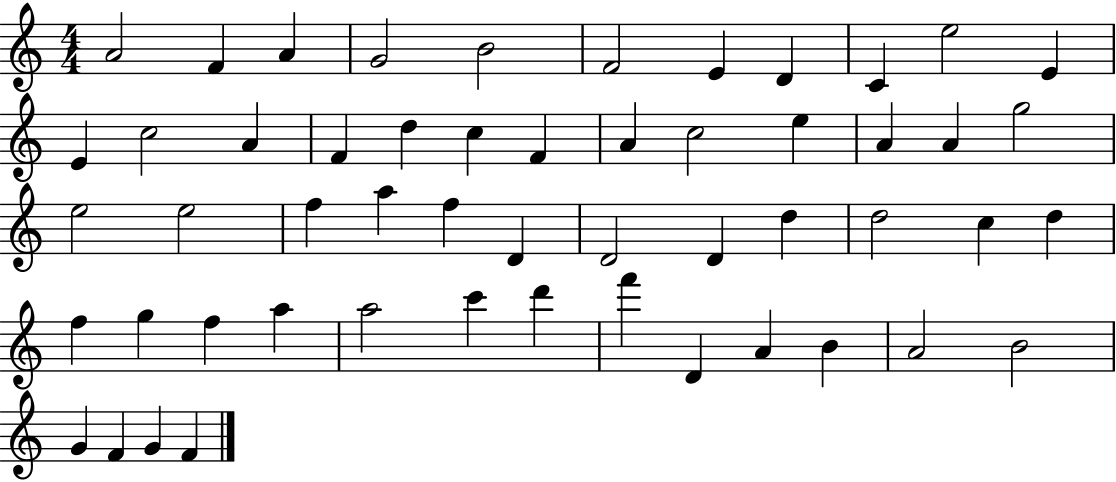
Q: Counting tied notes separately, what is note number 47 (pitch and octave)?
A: B4